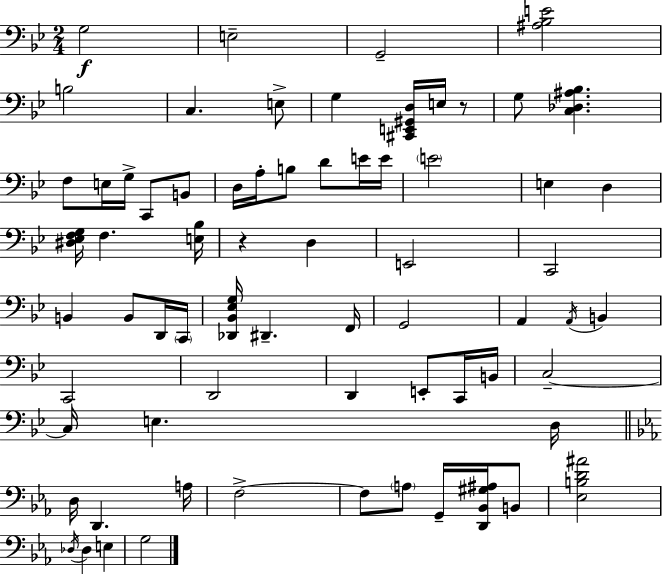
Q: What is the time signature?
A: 2/4